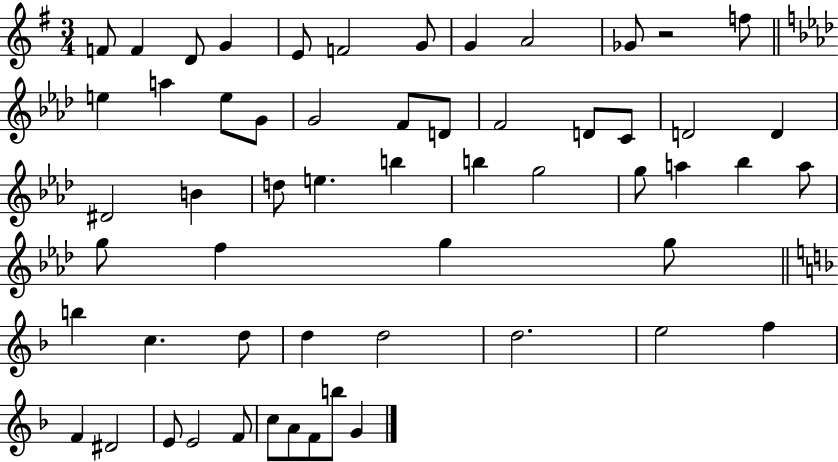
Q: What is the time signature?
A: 3/4